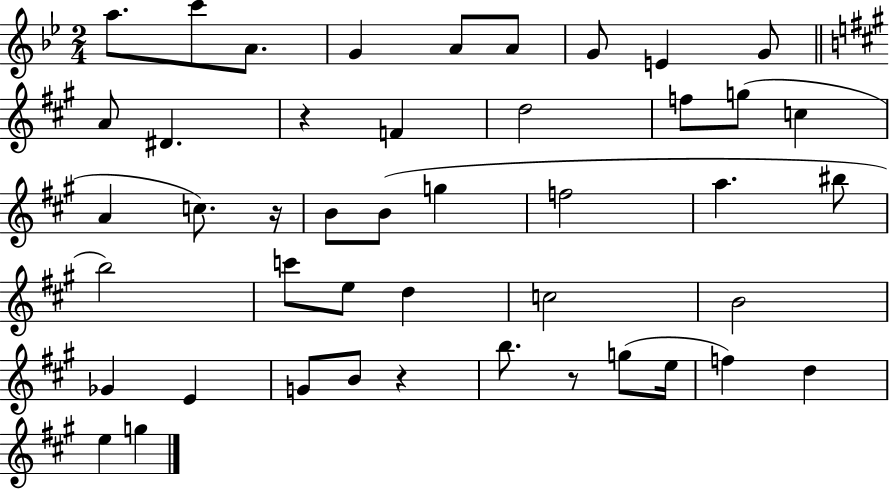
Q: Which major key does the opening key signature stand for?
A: Bb major